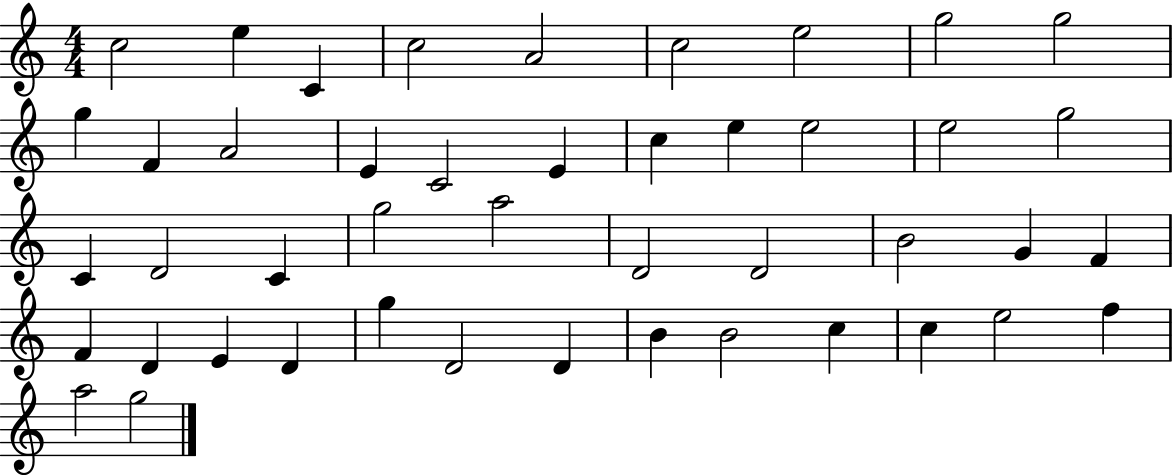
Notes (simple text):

C5/h E5/q C4/q C5/h A4/h C5/h E5/h G5/h G5/h G5/q F4/q A4/h E4/q C4/h E4/q C5/q E5/q E5/h E5/h G5/h C4/q D4/h C4/q G5/h A5/h D4/h D4/h B4/h G4/q F4/q F4/q D4/q E4/q D4/q G5/q D4/h D4/q B4/q B4/h C5/q C5/q E5/h F5/q A5/h G5/h